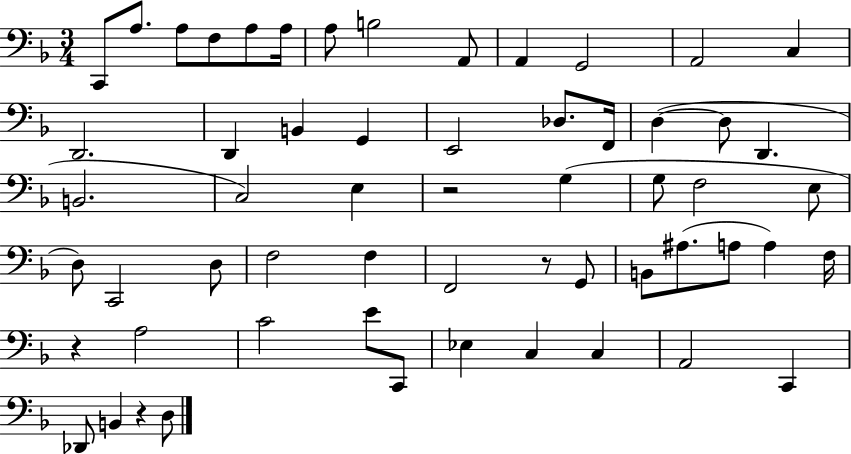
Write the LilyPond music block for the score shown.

{
  \clef bass
  \numericTimeSignature
  \time 3/4
  \key f \major
  c,8 a8. a8 f8 a8 a16 | a8 b2 a,8 | a,4 g,2 | a,2 c4 | \break d,2. | d,4 b,4 g,4 | e,2 des8. f,16 | d4~( d8 d,4. | \break b,2. | c2) e4 | r2 g4( | g8 f2 e8 | \break d8) c,2 d8 | f2 f4 | f,2 r8 g,8 | b,8 ais8.( a8 a4) f16 | \break r4 a2 | c'2 e'8 c,8 | ees4 c4 c4 | a,2 c,4 | \break des,8 b,4 r4 d8 | \bar "|."
}